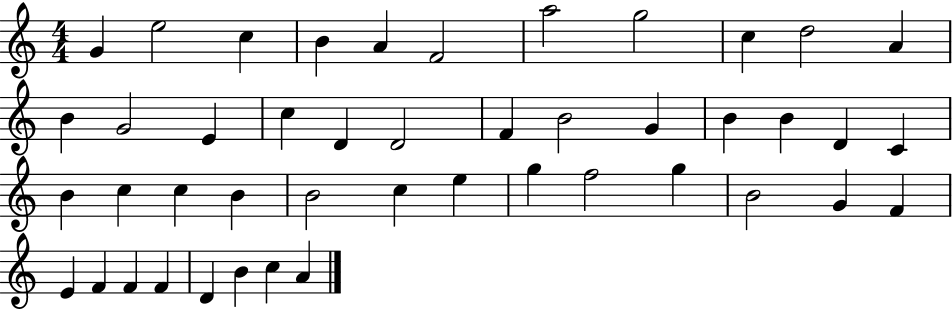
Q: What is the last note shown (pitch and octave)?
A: A4